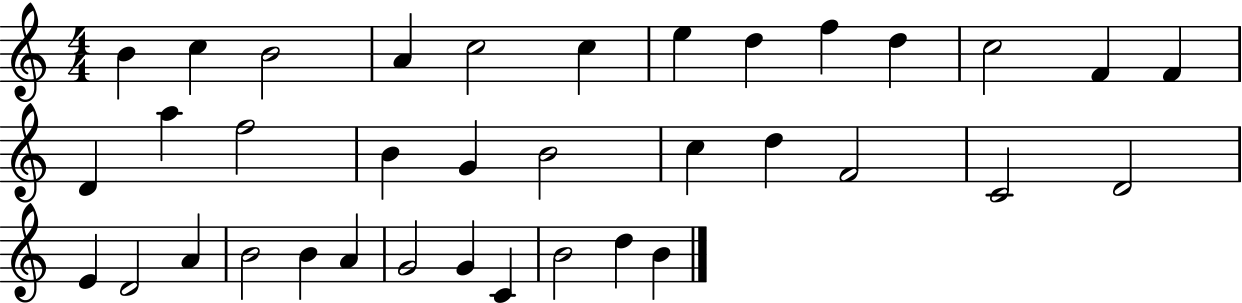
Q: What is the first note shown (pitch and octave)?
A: B4